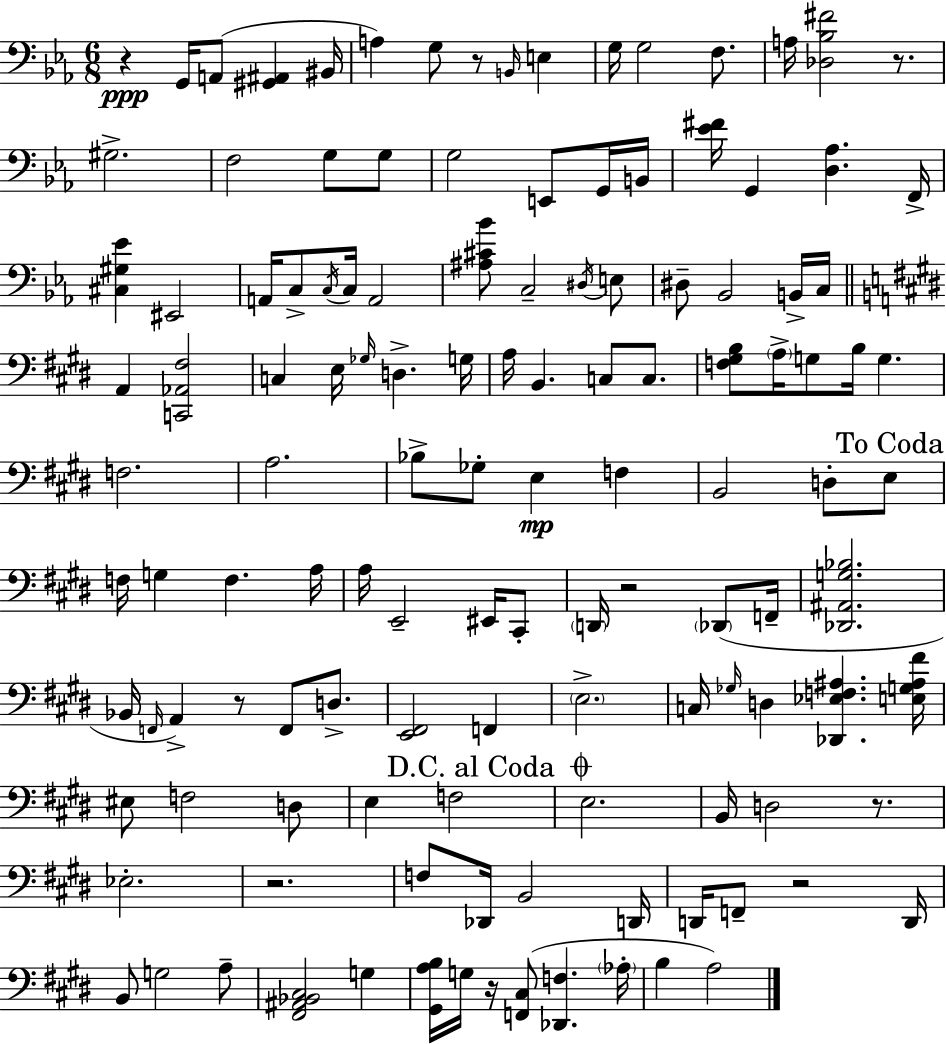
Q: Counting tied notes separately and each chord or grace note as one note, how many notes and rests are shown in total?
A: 127